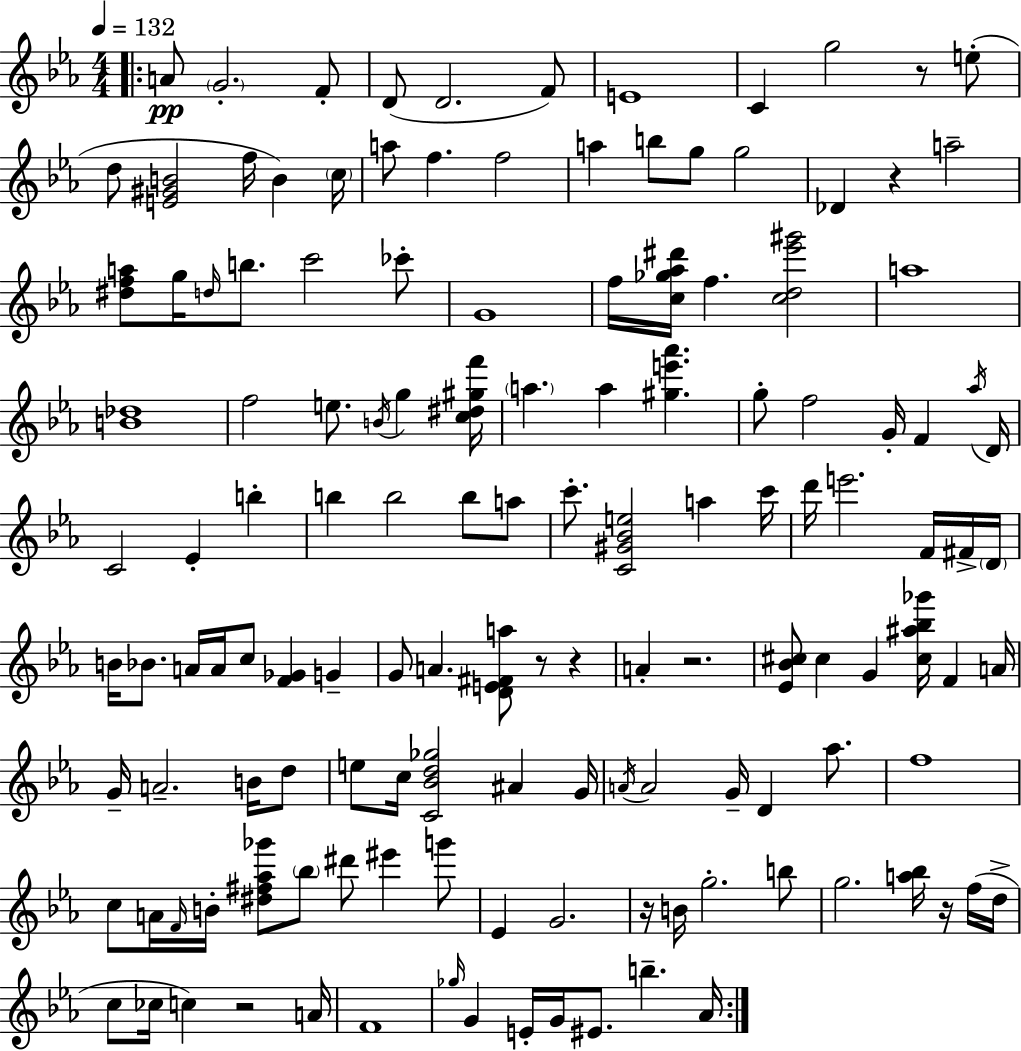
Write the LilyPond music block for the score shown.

{
  \clef treble
  \numericTimeSignature
  \time 4/4
  \key c \minor
  \tempo 4 = 132
  \repeat volta 2 { \bar ".|:" a'8\pp \parenthesize g'2.-. f'8-. | d'8( d'2. f'8) | e'1 | c'4 g''2 r8 e''8-.( | \break d''8 <e' gis' b'>2 f''16 b'4) \parenthesize c''16 | a''8 f''4. f''2 | a''4 b''8 g''8 g''2 | des'4 r4 a''2-- | \break <dis'' f'' a''>8 g''16 \grace { d''16 } b''8. c'''2 ces'''8-. | g'1 | f''16 <c'' ges'' aes'' dis'''>16 f''4. <c'' d'' ees''' gis'''>2 | a''1 | \break <b' des''>1 | f''2 e''8. \acciaccatura { b'16 } g''4 <c'' dis'' gis'' f'''>16 | \parenthesize a''4. a''4 <gis'' e''' aes'''>4. | g''8-. f''2 g'16-. f'4 \acciaccatura { aes''16 } d'16 | \break c'2 ees'4-. b''4-. | b''4 b''2 b''8 a''8 | c'''8.-. <c' gis' bes' e''>2 a''4 c'''16 | d'''16 e'''2. f'16 fis'16-> \parenthesize d'16 | \break b'16 bes'8. a'16 a'16 c''8 <f' ges'>4 g'4-- | g'8 a'4. <d' e' fis' a''>8 r8 r4 | a'4-. r2. | <ees' bes' cis''>8 cis''4 g'4 <cis'' ais'' bes'' ges'''>16 f'4 a'16 | \break g'16-- a'2.-- b'16 d''8 | e''8 c''16 <c' bes' d'' ges''>2 ais'4 g'16 | \acciaccatura { a'16 } a'2 g'16-- d'4 aes''8. | f''1 | \break c''8 a'16 \grace { f'16 } b'16-. <dis'' fis'' aes'' ges'''>8 \parenthesize bes''8 dis'''8 eis'''4 g'''8 | ees'4 g'2. | r16 b'16 g''2.-. b''8 | g''2. <a'' bes''>16 r16 f''16( d''16-> | \break c''8 ces''16 c''4) r2 a'16 | f'1 | \grace { ges''16 } g'4 e'16-. g'16 eis'8. b''4.-- aes'16 | }
}